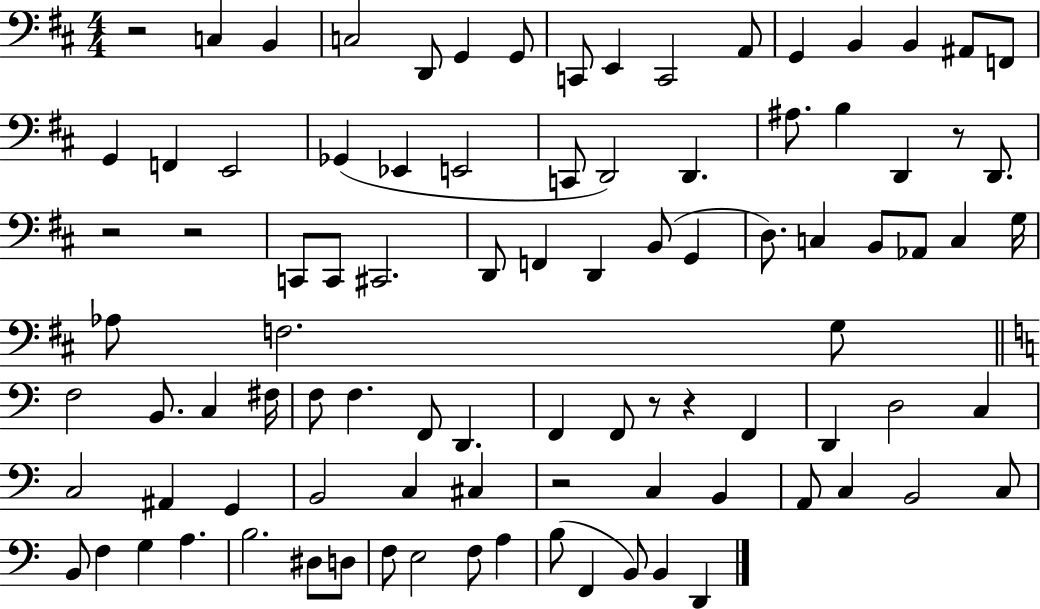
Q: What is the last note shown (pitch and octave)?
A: D2